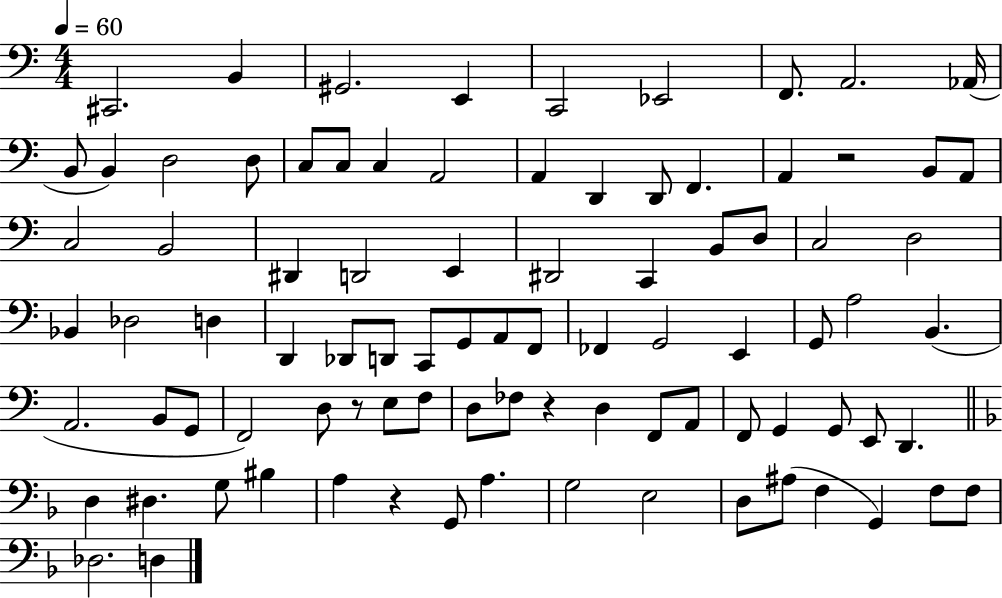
C#2/h. B2/q G#2/h. E2/q C2/h Eb2/h F2/e. A2/h. Ab2/s B2/e B2/q D3/h D3/e C3/e C3/e C3/q A2/h A2/q D2/q D2/e F2/q. A2/q R/h B2/e A2/e C3/h B2/h D#2/q D2/h E2/q D#2/h C2/q B2/e D3/e C3/h D3/h Bb2/q Db3/h D3/q D2/q Db2/e D2/e C2/e G2/e A2/e F2/e Fb2/q G2/h E2/q G2/e A3/h B2/q. A2/h. B2/e G2/e F2/h D3/e R/e E3/e F3/e D3/e Fb3/e R/q D3/q F2/e A2/e F2/e G2/q G2/e E2/e D2/q. D3/q D#3/q. G3/e B#3/q A3/q R/q G2/e A3/q. G3/h E3/h D3/e A#3/e F3/q G2/q F3/e F3/e Db3/h. D3/q